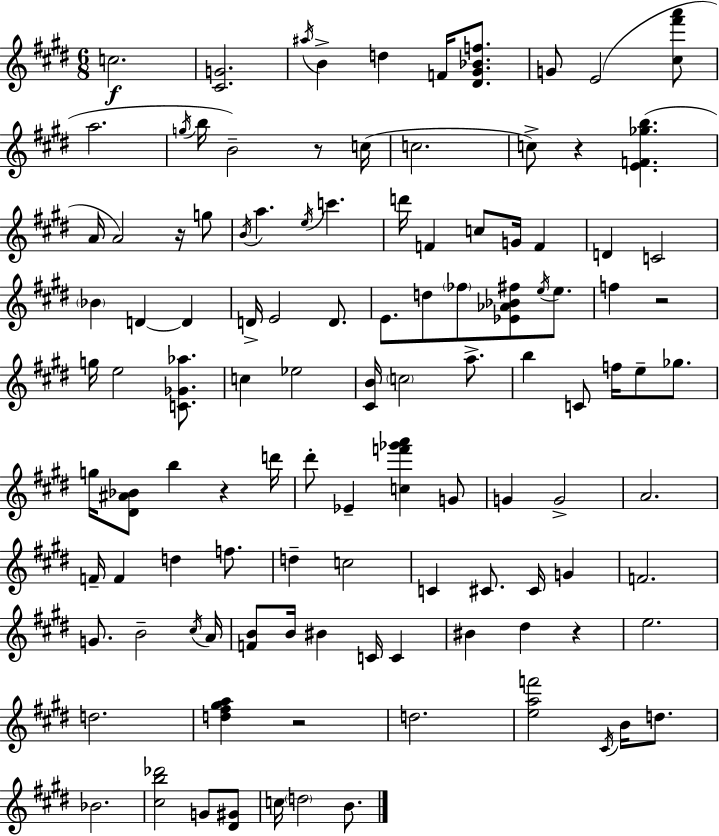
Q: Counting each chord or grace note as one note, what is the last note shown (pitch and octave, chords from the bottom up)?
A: B4